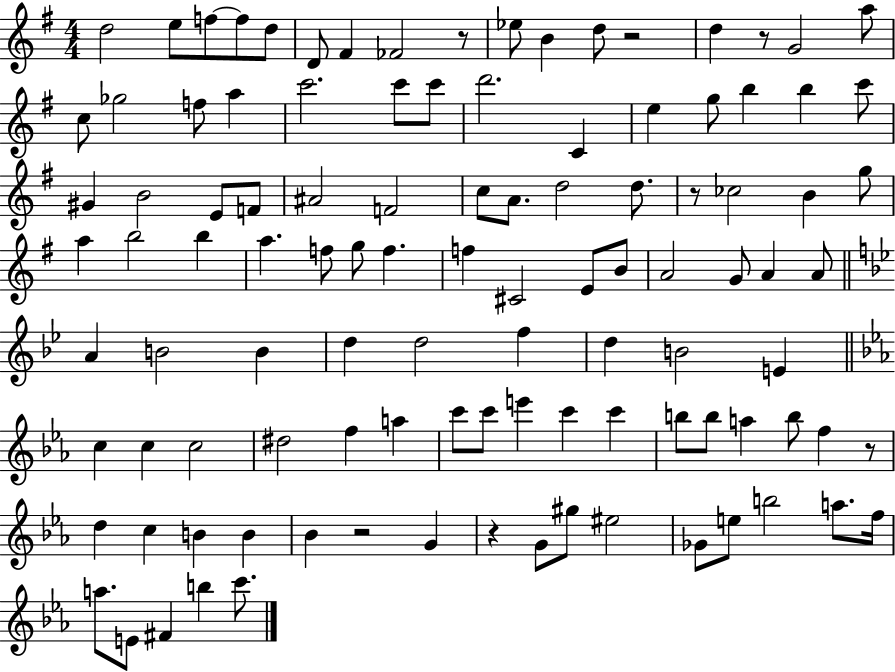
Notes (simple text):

D5/h E5/e F5/e F5/e D5/e D4/e F#4/q Fb4/h R/e Eb5/e B4/q D5/e R/h D5/q R/e G4/h A5/e C5/e Gb5/h F5/e A5/q C6/h. C6/e C6/e D6/h. C4/q E5/q G5/e B5/q B5/q C6/e G#4/q B4/h E4/e F4/e A#4/h F4/h C5/e A4/e. D5/h D5/e. R/e Cb5/h B4/q G5/e A5/q B5/h B5/q A5/q. F5/e G5/e F5/q. F5/q C#4/h E4/e B4/e A4/h G4/e A4/q A4/e A4/q B4/h B4/q D5/q D5/h F5/q D5/q B4/h E4/q C5/q C5/q C5/h D#5/h F5/q A5/q C6/e C6/e E6/q C6/q C6/q B5/e B5/e A5/q B5/e F5/q R/e D5/q C5/q B4/q B4/q Bb4/q R/h G4/q R/q G4/e G#5/e E#5/h Gb4/e E5/e B5/h A5/e. F5/s A5/e. E4/e F#4/q B5/q C6/e.